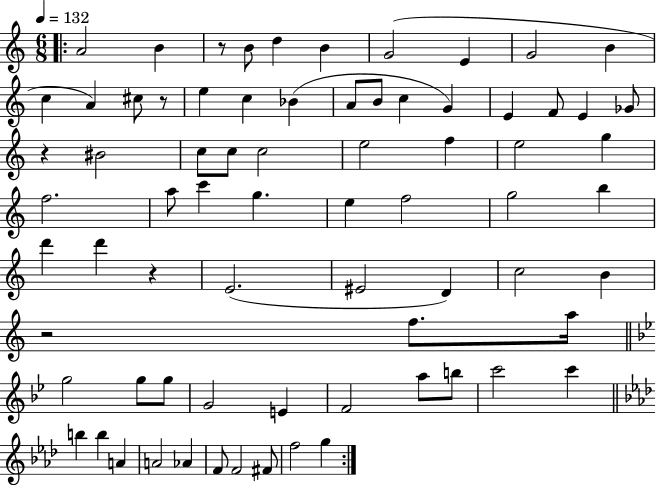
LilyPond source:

{
  \clef treble
  \numericTimeSignature
  \time 6/8
  \key c \major
  \tempo 4 = 132
  \repeat volta 2 { \bar ".|:" a'2 b'4 | r8 b'8 d''4 b'4 | g'2( e'4 | g'2 b'4 | \break c''4 a'4) cis''8 r8 | e''4 c''4 bes'4( | a'8 b'8 c''4 g'4) | e'4 f'8 e'4 ges'8 | \break r4 bis'2 | c''8 c''8 c''2 | e''2 f''4 | e''2 g''4 | \break f''2. | a''8 c'''4 g''4. | e''4 f''2 | g''2 b''4 | \break d'''4 d'''4 r4 | e'2.( | eis'2 d'4) | c''2 b'4 | \break r2 f''8. a''16 | \bar "||" \break \key g \minor g''2 g''8 g''8 | g'2 e'4 | f'2 a''8 b''8 | c'''2 c'''4 | \break \bar "||" \break \key f \minor b''4 b''4 a'4 | a'2 aes'4 | f'8 f'2 fis'8 | f''2 g''4 | \break }
}